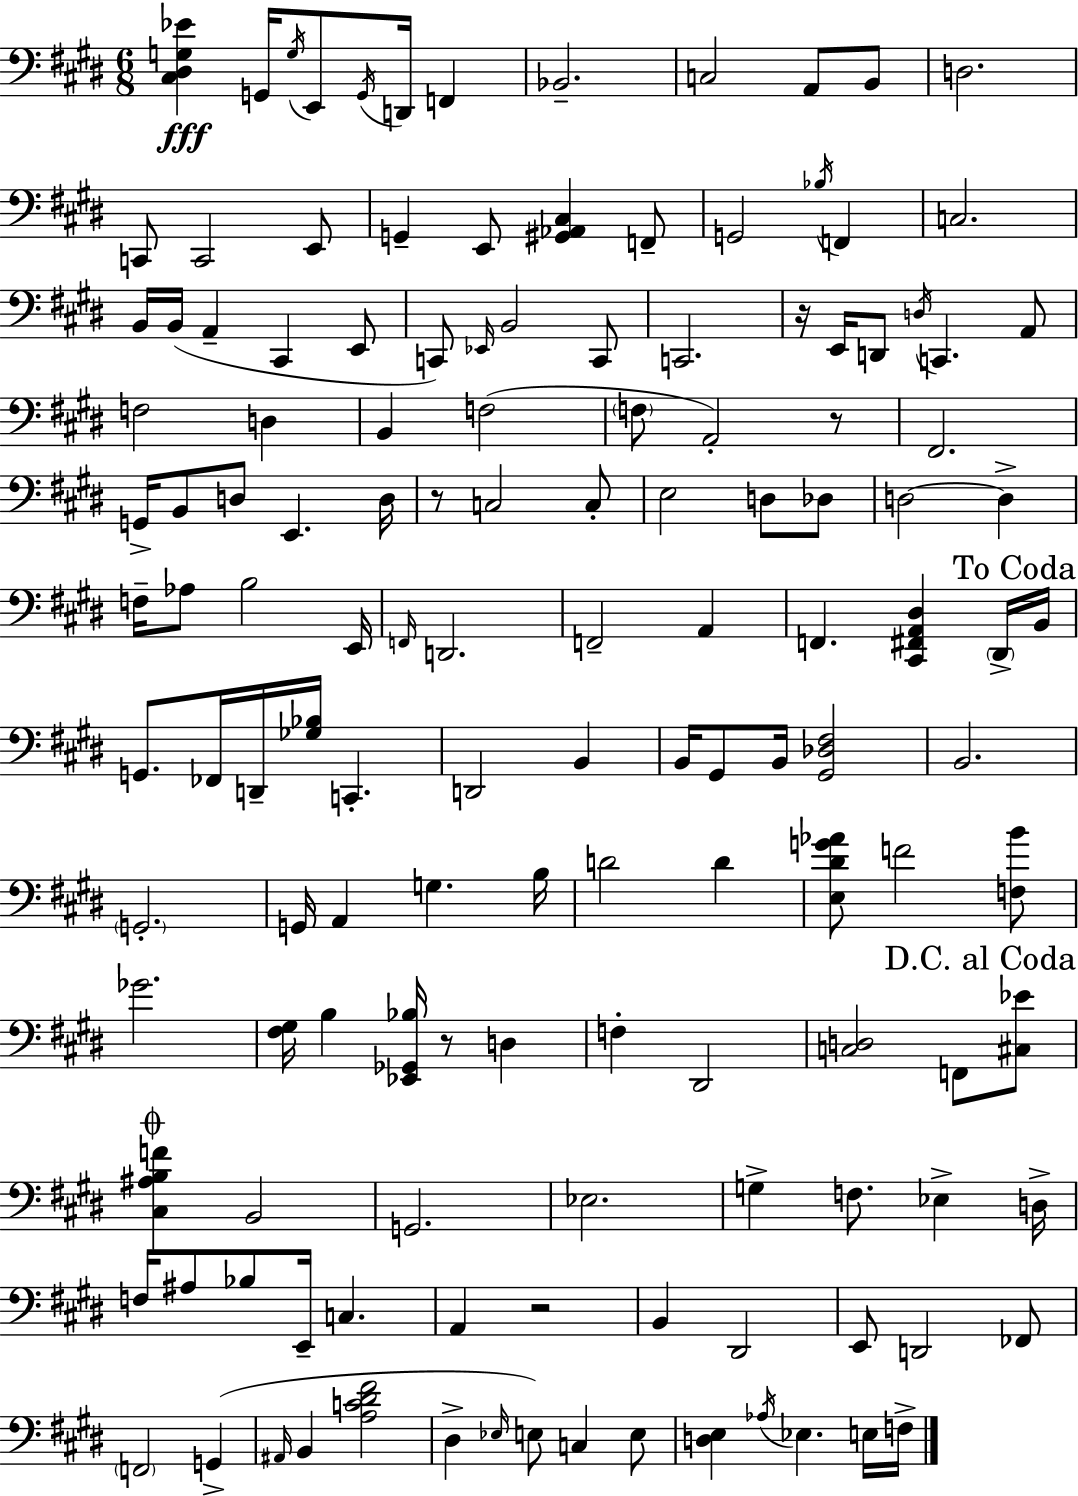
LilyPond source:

{
  \clef bass
  \numericTimeSignature
  \time 6/8
  \key e \major
  <cis dis g ees'>4\fff g,16 \acciaccatura { g16 } e,8 \acciaccatura { g,16 } d,16 f,4 | bes,2.-- | c2 a,8 b,8 | d2. | \break c,8 c,2 e,8 | g,4-- e,8 <gis, aes, cis>4 f,8-- | g,2 \acciaccatura { bes16 } f,4 | c2. | \break b,16 b,16( a,4-- cis,4 e,8 | c,8) \grace { ees,16 } b,2 c,8 | c,2. | r16 e,16 d,8 \acciaccatura { d16 } c,4. a,8 | \break f2 d4 | b,4 f2( | \parenthesize f8 a,2-.) r8 | fis,2. | \break g,16-> b,8 d8 e,4. d16 | r8 c2 c8-. | e2 d8 des8 | d2~ d4-> | \break f16-- aes8 b2 e,16 | \grace { f,16 } d,2. | f,2-- a,4 | f,4. <cis, fis, a, dis>4 \parenthesize dis,16-> b,16 | \break \once \override Score.RehearsalMark.break-visibility = #begin-of-line-invisible \once \override Score.RehearsalMark.self-alignment-X = #RIGHT \mark "To Coda" g,8. fes,16 d,16-- <ges bes>16 c,4.-. | d,2 b,4 | b,16 gis,8 b,16 <gis, des fis>2 | b,2. | \break \parenthesize g,2.-. | g,16 a,4 g4. b16 | d'2 d'4 | <e dis' g' aes'>8 f'2 <f b'>8 | \break ges'2. | <fis gis>16 b4 <ees, ges, bes>16 r8 d4 | f4-. dis,2 | <c d>2 f,8 <cis ees'>8 | \break \once \override Score.RehearsalMark.break-visibility = #begin-of-line-invisible \once \override Score.RehearsalMark.self-alignment-X = #RIGHT \mark "D.C. al Coda" <>^\markup { \musicglyph "scripts.coda" } <cis ais b f'>4 b,2 | g,2. | ees2. | g4-> f8. ees4-> d16-> | \break f16 ais8 bes8 e,16-- c4. | a,4 r2 | b,4 dis,2 | e,8 d,2 fes,8 | \break \parenthesize f,2 g,4->( | \grace { ais,16 } b,4 <a c' dis' fis'>2 | dis4-> \grace { ees16 }) e8 c4 e8 | <d e>4 \acciaccatura { aes16 } ees4. e16 f16-> | \break \bar "|."
}